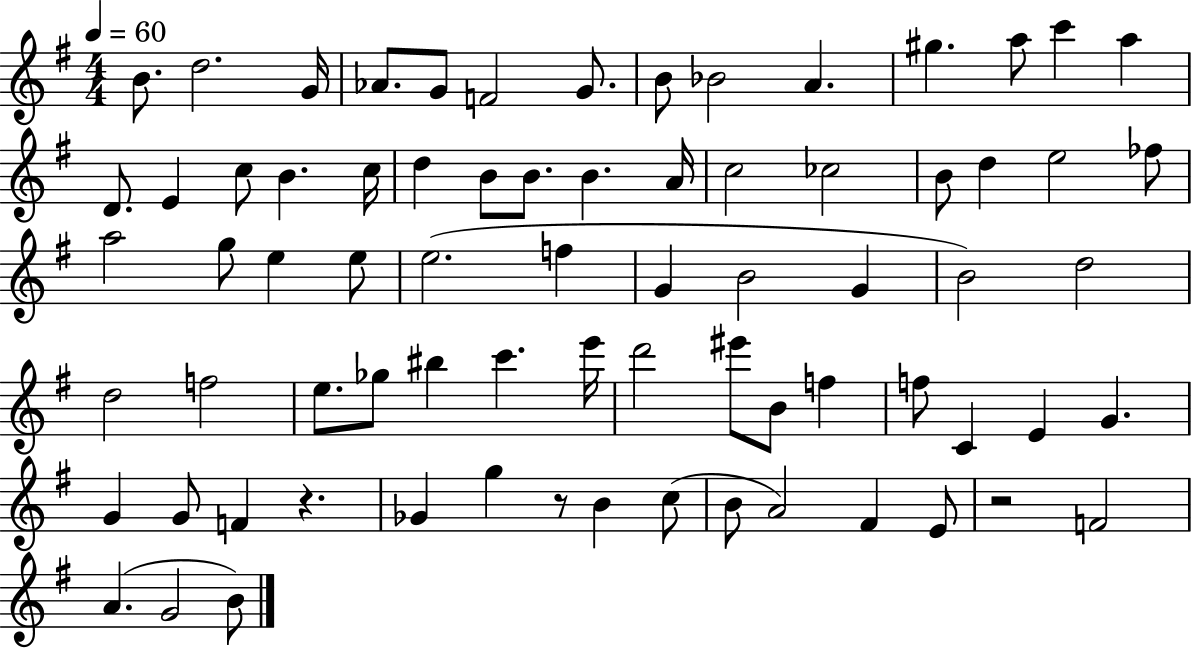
B4/e. D5/h. G4/s Ab4/e. G4/e F4/h G4/e. B4/e Bb4/h A4/q. G#5/q. A5/e C6/q A5/q D4/e. E4/q C5/e B4/q. C5/s D5/q B4/e B4/e. B4/q. A4/s C5/h Cb5/h B4/e D5/q E5/h Fb5/e A5/h G5/e E5/q E5/e E5/h. F5/q G4/q B4/h G4/q B4/h D5/h D5/h F5/h E5/e. Gb5/e B#5/q C6/q. E6/s D6/h E#6/e B4/e F5/q F5/e C4/q E4/q G4/q. G4/q G4/e F4/q R/q. Gb4/q G5/q R/e B4/q C5/e B4/e A4/h F#4/q E4/e R/h F4/h A4/q. G4/h B4/e